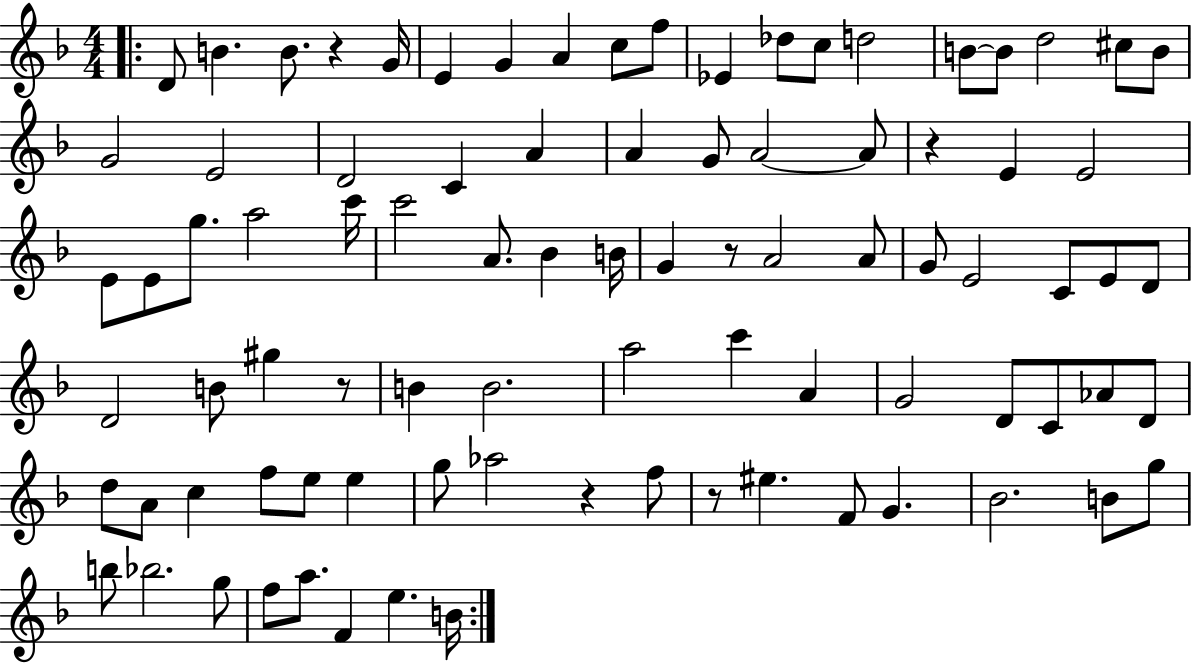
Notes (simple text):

D4/e B4/q. B4/e. R/q G4/s E4/q G4/q A4/q C5/e F5/e Eb4/q Db5/e C5/e D5/h B4/e B4/e D5/h C#5/e B4/e G4/h E4/h D4/h C4/q A4/q A4/q G4/e A4/h A4/e R/q E4/q E4/h E4/e E4/e G5/e. A5/h C6/s C6/h A4/e. Bb4/q B4/s G4/q R/e A4/h A4/e G4/e E4/h C4/e E4/e D4/e D4/h B4/e G#5/q R/e B4/q B4/h. A5/h C6/q A4/q G4/h D4/e C4/e Ab4/e D4/e D5/e A4/e C5/q F5/e E5/e E5/q G5/e Ab5/h R/q F5/e R/e E#5/q. F4/e G4/q. Bb4/h. B4/e G5/e B5/e Bb5/h. G5/e F5/e A5/e. F4/q E5/q. B4/s